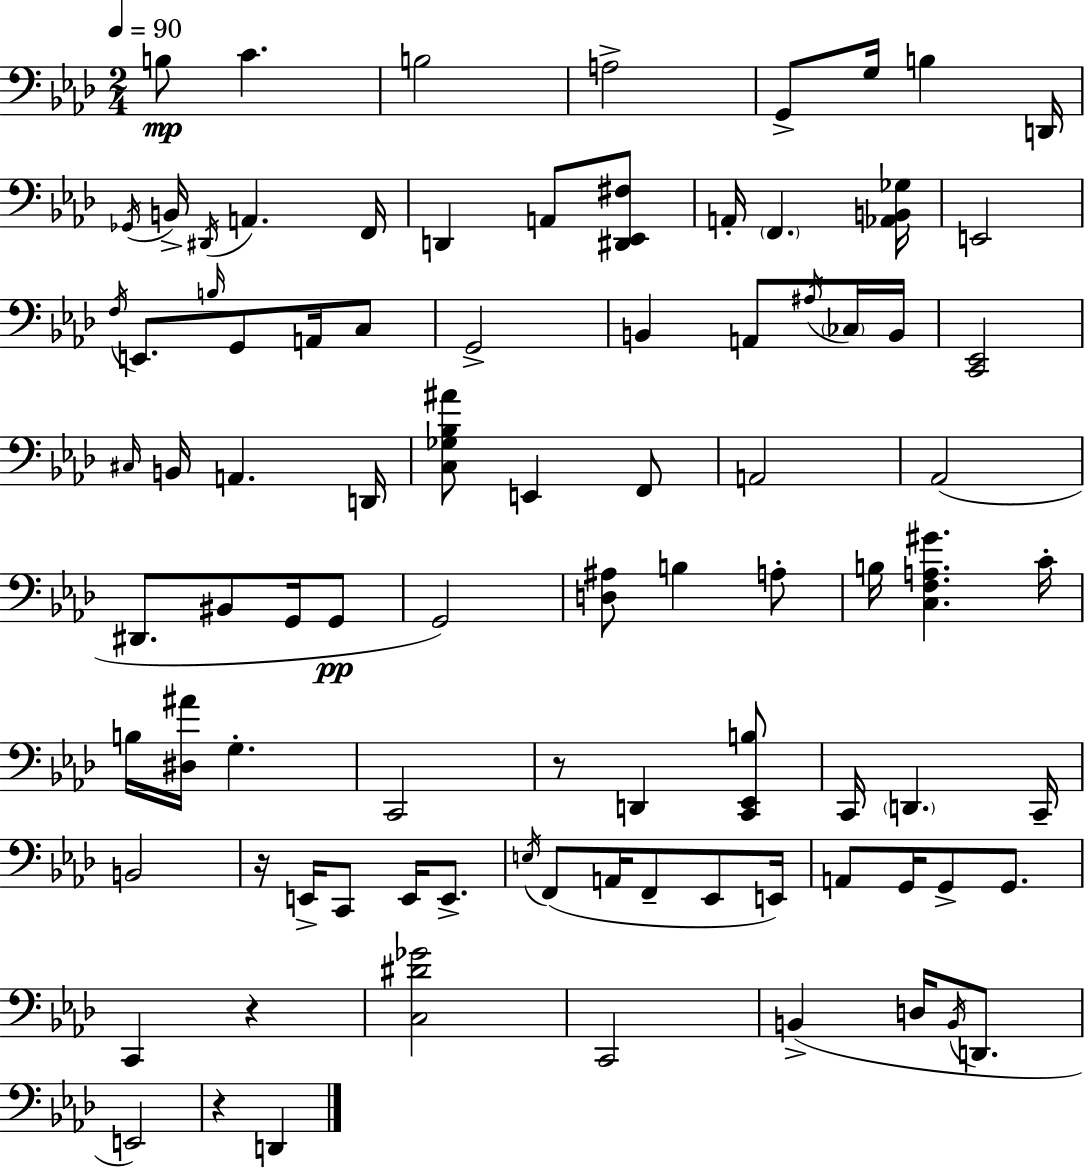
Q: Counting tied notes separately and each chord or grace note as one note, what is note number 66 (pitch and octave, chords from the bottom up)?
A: E2